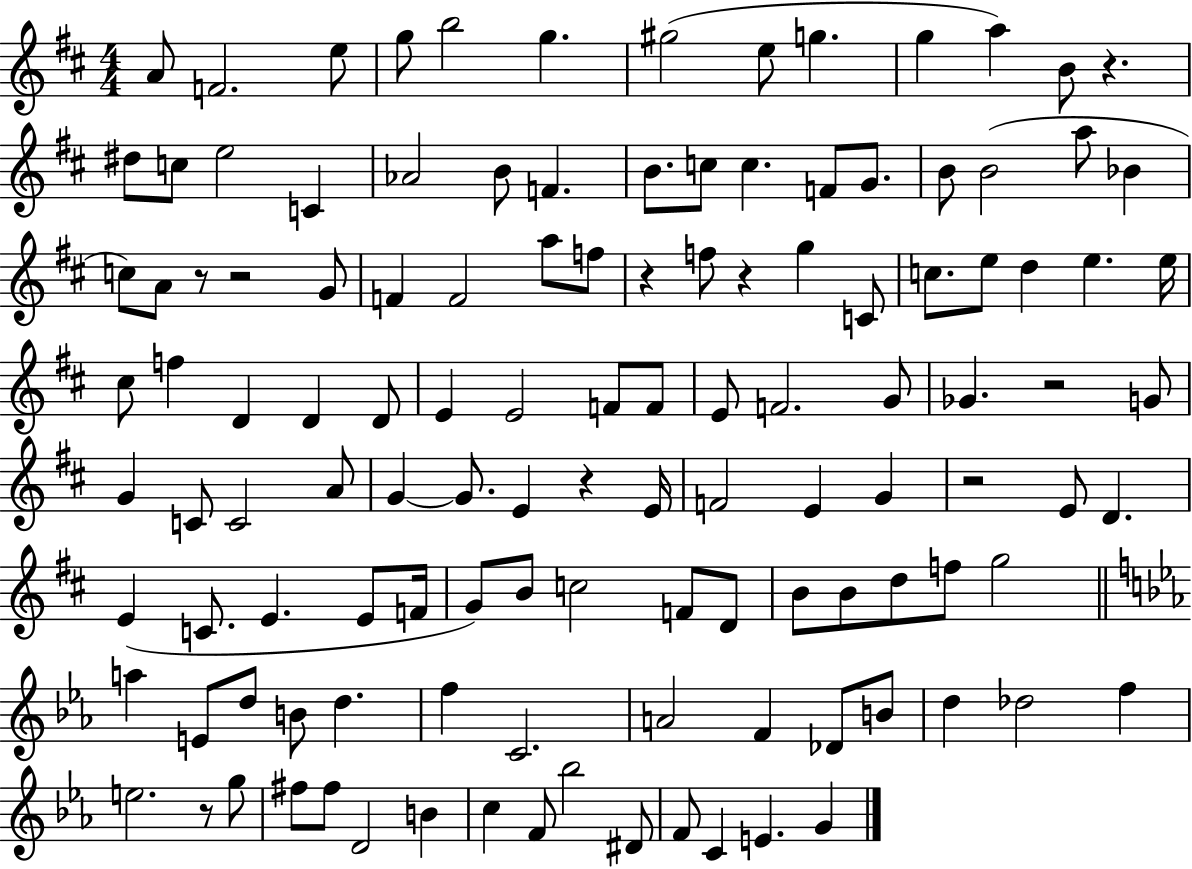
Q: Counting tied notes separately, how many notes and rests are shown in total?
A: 122